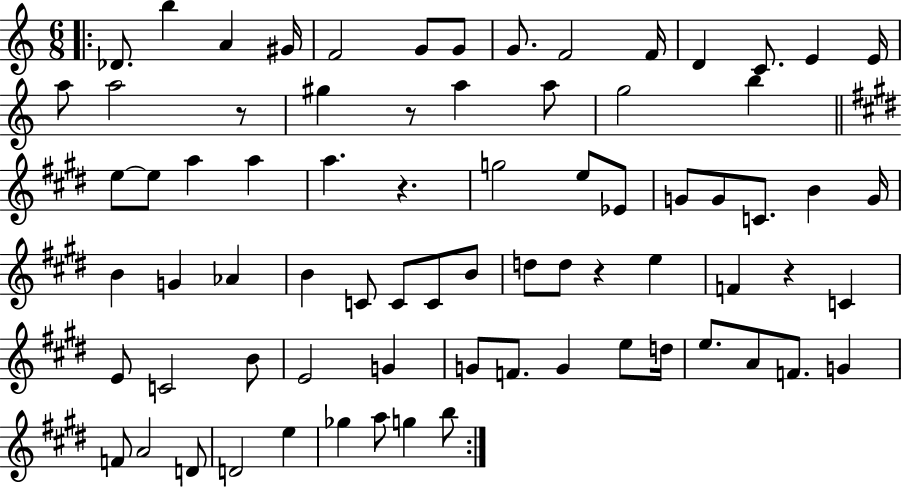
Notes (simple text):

Db4/e. B5/q A4/q G#4/s F4/h G4/e G4/e G4/e. F4/h F4/s D4/q C4/e. E4/q E4/s A5/e A5/h R/e G#5/q R/e A5/q A5/e G5/h B5/q E5/e E5/e A5/q A5/q A5/q. R/q. G5/h E5/e Eb4/e G4/e G4/e C4/e. B4/q G4/s B4/q G4/q Ab4/q B4/q C4/e C4/e C4/e B4/e D5/e D5/e R/q E5/q F4/q R/q C4/q E4/e C4/h B4/e E4/h G4/q G4/e F4/e. G4/q E5/e D5/s E5/e. A4/e F4/e. G4/q F4/e A4/h D4/e D4/h E5/q Gb5/q A5/e G5/q B5/e